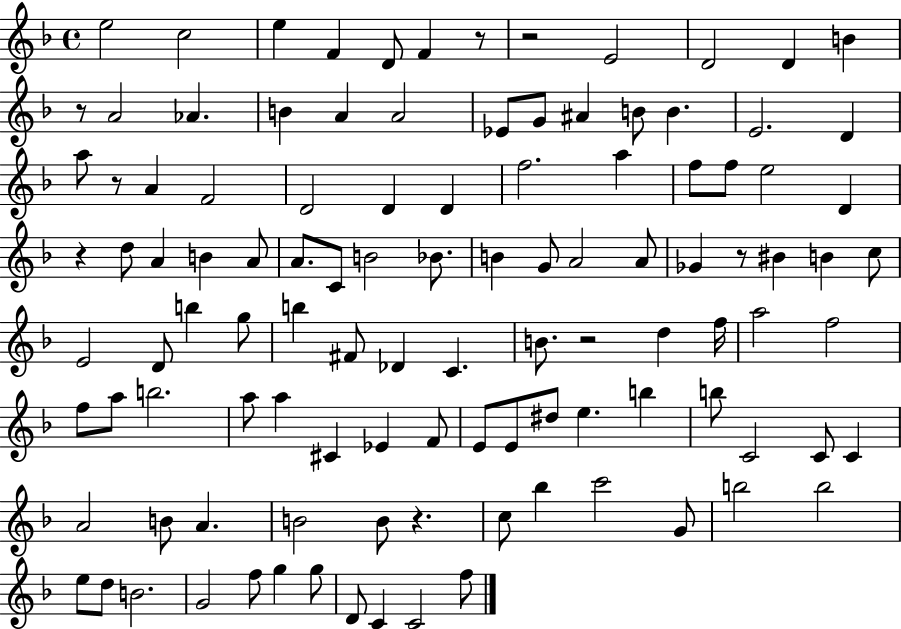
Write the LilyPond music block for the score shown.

{
  \clef treble
  \time 4/4
  \defaultTimeSignature
  \key f \major
  e''2 c''2 | e''4 f'4 d'8 f'4 r8 | r2 e'2 | d'2 d'4 b'4 | \break r8 a'2 aes'4. | b'4 a'4 a'2 | ees'8 g'8 ais'4 b'8 b'4. | e'2. d'4 | \break a''8 r8 a'4 f'2 | d'2 d'4 d'4 | f''2. a''4 | f''8 f''8 e''2 d'4 | \break r4 d''8 a'4 b'4 a'8 | a'8. c'8 b'2 bes'8. | b'4 g'8 a'2 a'8 | ges'4 r8 bis'4 b'4 c''8 | \break e'2 d'8 b''4 g''8 | b''4 fis'8 des'4 c'4. | b'8. r2 d''4 f''16 | a''2 f''2 | \break f''8 a''8 b''2. | a''8 a''4 cis'4 ees'4 f'8 | e'8 e'8 dis''8 e''4. b''4 | b''8 c'2 c'8 c'4 | \break a'2 b'8 a'4. | b'2 b'8 r4. | c''8 bes''4 c'''2 g'8 | b''2 b''2 | \break e''8 d''8 b'2. | g'2 f''8 g''4 g''8 | d'8 c'4 c'2 f''8 | \bar "|."
}